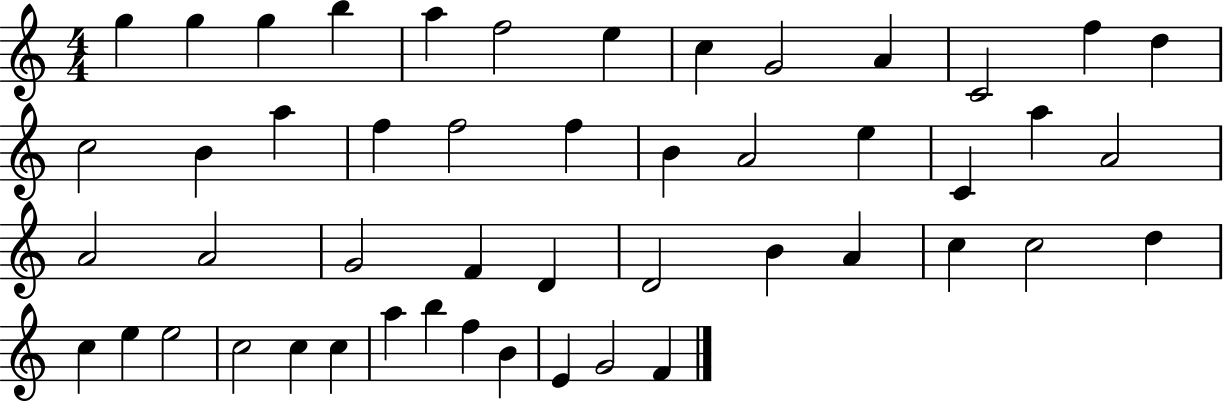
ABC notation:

X:1
T:
M:4/4
L:1/8
K:C
g2 g2 g2 b2 | a2 f4 e2 | c2 G4 A2 | C4 f2 d2 |
c4 B2 a2 | f2 f4 f2 | B2 A4 e2 | C2 a2 A4 |
A4 A4 | G4 F2 D2 | D4 B2 A2 | c2 c4 d2 |
c2 e2 e4 | c4 c2 c2 | a2 b2 f2 B2 | E2 G4 F2 |]